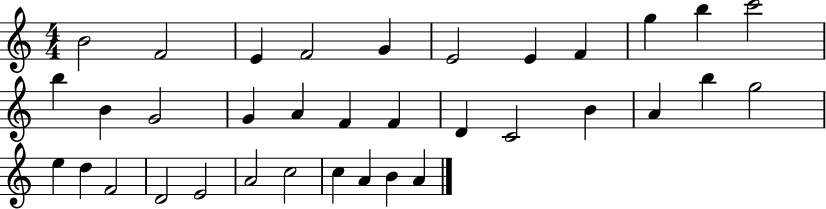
{
  \clef treble
  \numericTimeSignature
  \time 4/4
  \key c \major
  b'2 f'2 | e'4 f'2 g'4 | e'2 e'4 f'4 | g''4 b''4 c'''2 | \break b''4 b'4 g'2 | g'4 a'4 f'4 f'4 | d'4 c'2 b'4 | a'4 b''4 g''2 | \break e''4 d''4 f'2 | d'2 e'2 | a'2 c''2 | c''4 a'4 b'4 a'4 | \break \bar "|."
}